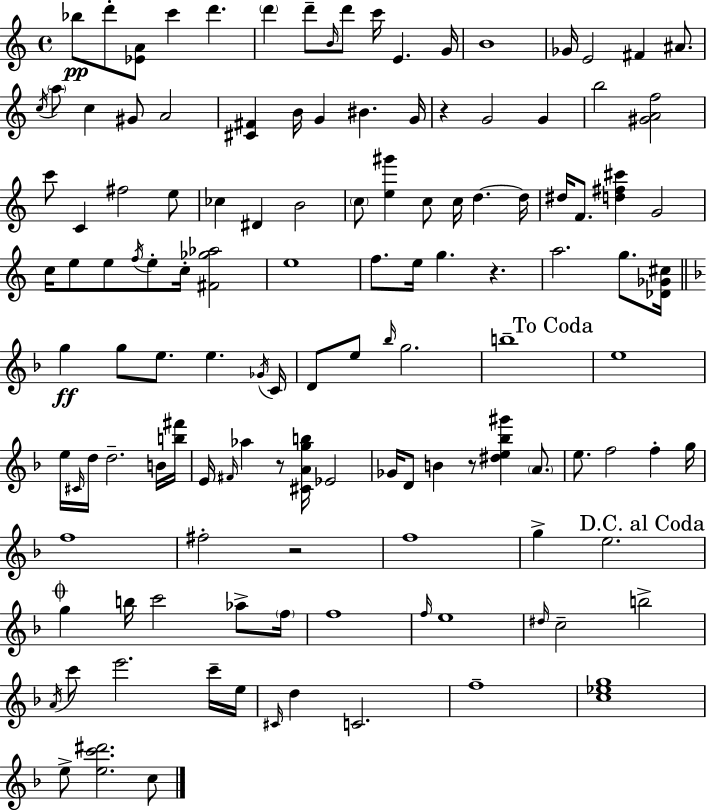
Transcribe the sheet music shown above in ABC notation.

X:1
T:
M:C
L:1/8
K:C
!pp!_b .d' [_EA] c'2 d'3 | d'2 !tenuto!d' {B/2} d' c'/2 E3 G/2 | B8 | _G/2 E4 ^F2 ^A3/2 |
{/c/2} a c2 ^G A4 | [^C^F]2 B/2 G2 ^B3 G/2 | z2 G4 G2 | b4 [^GAf]4 |
c' C2 ^f4 e | _c2 ^D2 B4 | c [e^g']2 c c/2 d3- d/2 | ^d/2 F3/2 [=d^f^c']2 G4 |
c/2 e e {/f/2} .e .c/2 [^F_g_a]4 | e8 | f3/2 e/2 g3 z3 | a6 g3/2 [_D_G^c]/2 ||
K:F
!ff!g2 g e3/2 e3 {/_G/2} C/2 | D e {b/2} g6 | !tenuto!=b8 "^To Coda"| e8 |
e/2 {^C/2} d/2 !tenuto!d6 =B/2 [=b^f']/2 | E/2 {^F/2} _a2 z [^C=Ag=b]/2 _E4 | _G/2 D =B2 z [^de_b^g']2 A3/2 | e3/2 f4 .f2 g/2 |
f8 | .^f4 z4 | f8 | !accent!g2 e6 "^D.C. al Coda"|
!coda!g2 =b/2 c'4 !accent!_a f/2 | f8 | {f/2} e8 | {^d/2} !tenuto!c4 !accent!=b4 |
{/A/2} c' e'6 !tenuto!c'/2 e/2 | {^C/2} d2 =C6 | !tenuto!f8 | [c_eg]8 |
!accent!e [ec'^d']6 c |]